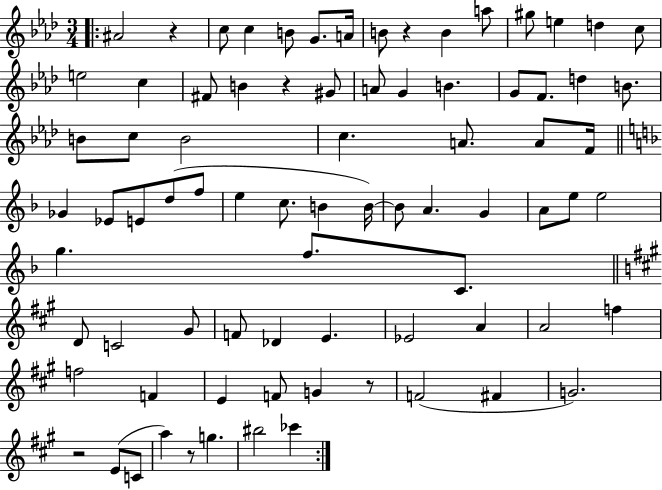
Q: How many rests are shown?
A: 6